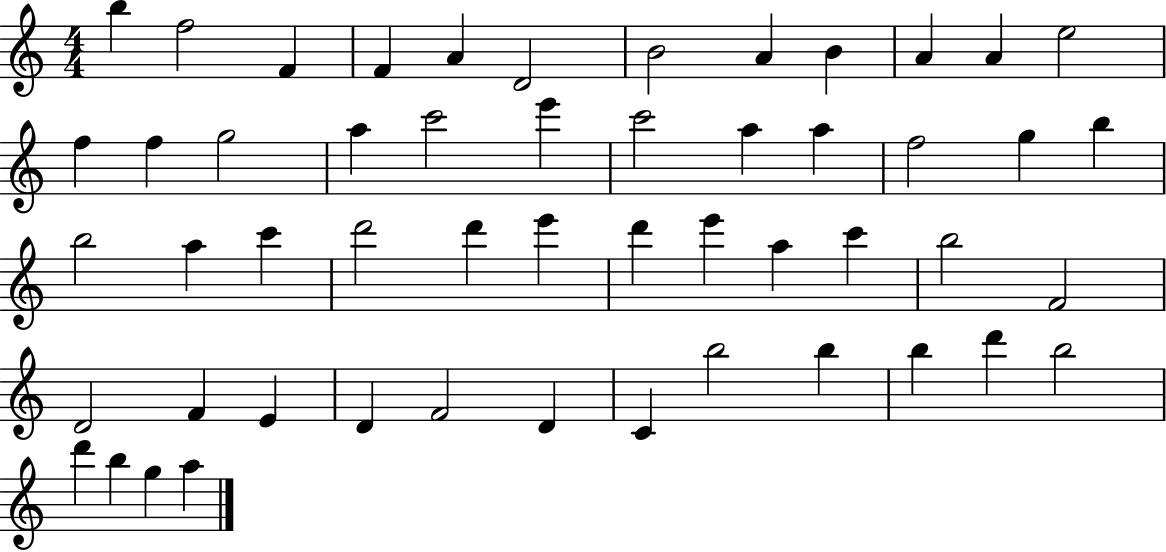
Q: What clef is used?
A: treble